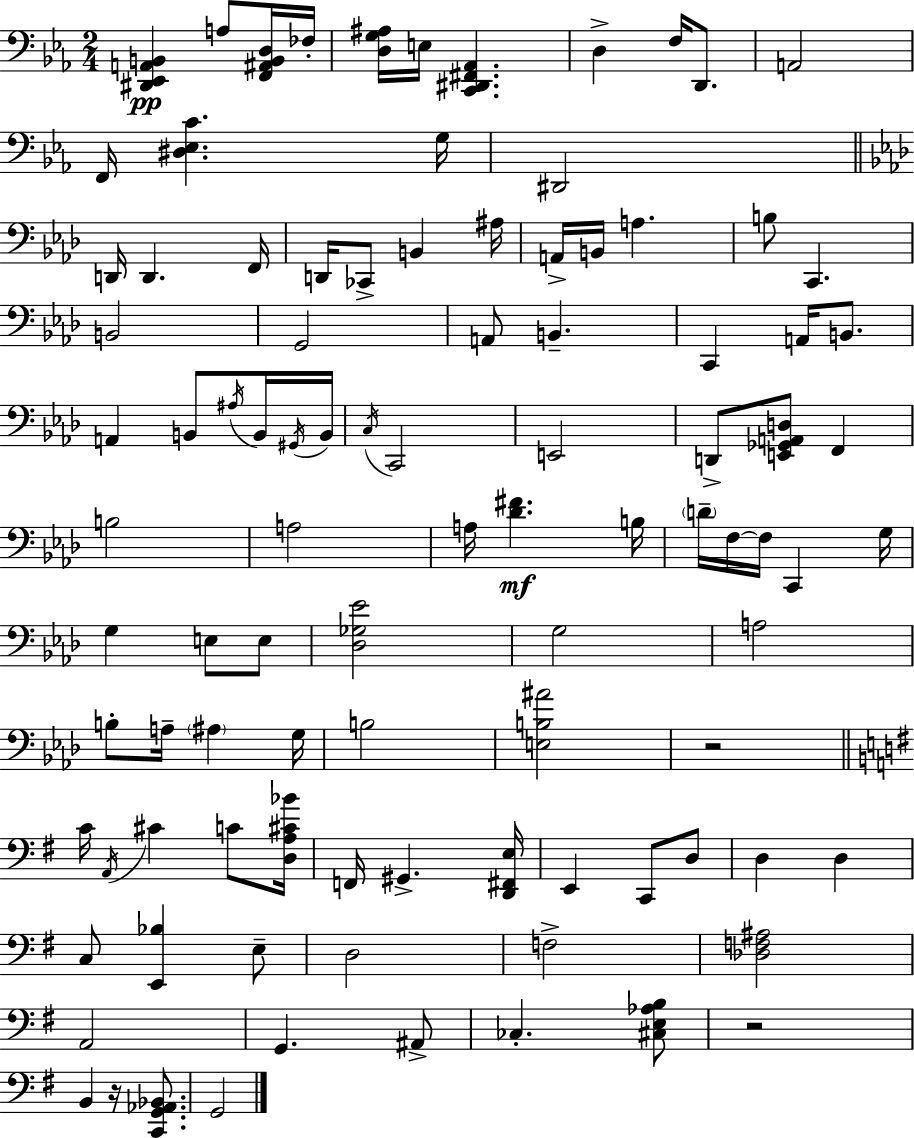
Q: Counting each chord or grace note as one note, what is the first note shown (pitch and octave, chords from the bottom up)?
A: [D#2,Eb2,A2,B2]